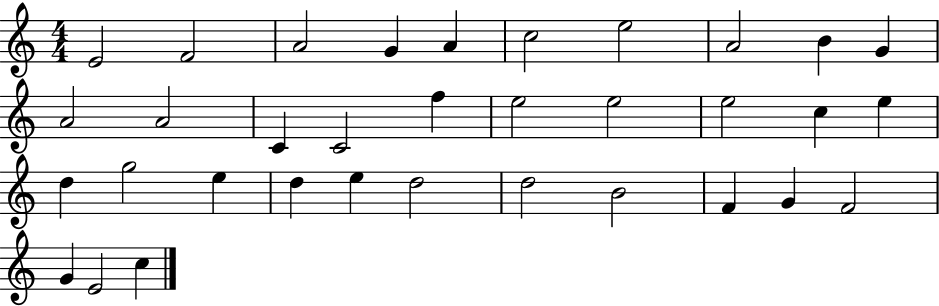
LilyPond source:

{
  \clef treble
  \numericTimeSignature
  \time 4/4
  \key c \major
  e'2 f'2 | a'2 g'4 a'4 | c''2 e''2 | a'2 b'4 g'4 | \break a'2 a'2 | c'4 c'2 f''4 | e''2 e''2 | e''2 c''4 e''4 | \break d''4 g''2 e''4 | d''4 e''4 d''2 | d''2 b'2 | f'4 g'4 f'2 | \break g'4 e'2 c''4 | \bar "|."
}